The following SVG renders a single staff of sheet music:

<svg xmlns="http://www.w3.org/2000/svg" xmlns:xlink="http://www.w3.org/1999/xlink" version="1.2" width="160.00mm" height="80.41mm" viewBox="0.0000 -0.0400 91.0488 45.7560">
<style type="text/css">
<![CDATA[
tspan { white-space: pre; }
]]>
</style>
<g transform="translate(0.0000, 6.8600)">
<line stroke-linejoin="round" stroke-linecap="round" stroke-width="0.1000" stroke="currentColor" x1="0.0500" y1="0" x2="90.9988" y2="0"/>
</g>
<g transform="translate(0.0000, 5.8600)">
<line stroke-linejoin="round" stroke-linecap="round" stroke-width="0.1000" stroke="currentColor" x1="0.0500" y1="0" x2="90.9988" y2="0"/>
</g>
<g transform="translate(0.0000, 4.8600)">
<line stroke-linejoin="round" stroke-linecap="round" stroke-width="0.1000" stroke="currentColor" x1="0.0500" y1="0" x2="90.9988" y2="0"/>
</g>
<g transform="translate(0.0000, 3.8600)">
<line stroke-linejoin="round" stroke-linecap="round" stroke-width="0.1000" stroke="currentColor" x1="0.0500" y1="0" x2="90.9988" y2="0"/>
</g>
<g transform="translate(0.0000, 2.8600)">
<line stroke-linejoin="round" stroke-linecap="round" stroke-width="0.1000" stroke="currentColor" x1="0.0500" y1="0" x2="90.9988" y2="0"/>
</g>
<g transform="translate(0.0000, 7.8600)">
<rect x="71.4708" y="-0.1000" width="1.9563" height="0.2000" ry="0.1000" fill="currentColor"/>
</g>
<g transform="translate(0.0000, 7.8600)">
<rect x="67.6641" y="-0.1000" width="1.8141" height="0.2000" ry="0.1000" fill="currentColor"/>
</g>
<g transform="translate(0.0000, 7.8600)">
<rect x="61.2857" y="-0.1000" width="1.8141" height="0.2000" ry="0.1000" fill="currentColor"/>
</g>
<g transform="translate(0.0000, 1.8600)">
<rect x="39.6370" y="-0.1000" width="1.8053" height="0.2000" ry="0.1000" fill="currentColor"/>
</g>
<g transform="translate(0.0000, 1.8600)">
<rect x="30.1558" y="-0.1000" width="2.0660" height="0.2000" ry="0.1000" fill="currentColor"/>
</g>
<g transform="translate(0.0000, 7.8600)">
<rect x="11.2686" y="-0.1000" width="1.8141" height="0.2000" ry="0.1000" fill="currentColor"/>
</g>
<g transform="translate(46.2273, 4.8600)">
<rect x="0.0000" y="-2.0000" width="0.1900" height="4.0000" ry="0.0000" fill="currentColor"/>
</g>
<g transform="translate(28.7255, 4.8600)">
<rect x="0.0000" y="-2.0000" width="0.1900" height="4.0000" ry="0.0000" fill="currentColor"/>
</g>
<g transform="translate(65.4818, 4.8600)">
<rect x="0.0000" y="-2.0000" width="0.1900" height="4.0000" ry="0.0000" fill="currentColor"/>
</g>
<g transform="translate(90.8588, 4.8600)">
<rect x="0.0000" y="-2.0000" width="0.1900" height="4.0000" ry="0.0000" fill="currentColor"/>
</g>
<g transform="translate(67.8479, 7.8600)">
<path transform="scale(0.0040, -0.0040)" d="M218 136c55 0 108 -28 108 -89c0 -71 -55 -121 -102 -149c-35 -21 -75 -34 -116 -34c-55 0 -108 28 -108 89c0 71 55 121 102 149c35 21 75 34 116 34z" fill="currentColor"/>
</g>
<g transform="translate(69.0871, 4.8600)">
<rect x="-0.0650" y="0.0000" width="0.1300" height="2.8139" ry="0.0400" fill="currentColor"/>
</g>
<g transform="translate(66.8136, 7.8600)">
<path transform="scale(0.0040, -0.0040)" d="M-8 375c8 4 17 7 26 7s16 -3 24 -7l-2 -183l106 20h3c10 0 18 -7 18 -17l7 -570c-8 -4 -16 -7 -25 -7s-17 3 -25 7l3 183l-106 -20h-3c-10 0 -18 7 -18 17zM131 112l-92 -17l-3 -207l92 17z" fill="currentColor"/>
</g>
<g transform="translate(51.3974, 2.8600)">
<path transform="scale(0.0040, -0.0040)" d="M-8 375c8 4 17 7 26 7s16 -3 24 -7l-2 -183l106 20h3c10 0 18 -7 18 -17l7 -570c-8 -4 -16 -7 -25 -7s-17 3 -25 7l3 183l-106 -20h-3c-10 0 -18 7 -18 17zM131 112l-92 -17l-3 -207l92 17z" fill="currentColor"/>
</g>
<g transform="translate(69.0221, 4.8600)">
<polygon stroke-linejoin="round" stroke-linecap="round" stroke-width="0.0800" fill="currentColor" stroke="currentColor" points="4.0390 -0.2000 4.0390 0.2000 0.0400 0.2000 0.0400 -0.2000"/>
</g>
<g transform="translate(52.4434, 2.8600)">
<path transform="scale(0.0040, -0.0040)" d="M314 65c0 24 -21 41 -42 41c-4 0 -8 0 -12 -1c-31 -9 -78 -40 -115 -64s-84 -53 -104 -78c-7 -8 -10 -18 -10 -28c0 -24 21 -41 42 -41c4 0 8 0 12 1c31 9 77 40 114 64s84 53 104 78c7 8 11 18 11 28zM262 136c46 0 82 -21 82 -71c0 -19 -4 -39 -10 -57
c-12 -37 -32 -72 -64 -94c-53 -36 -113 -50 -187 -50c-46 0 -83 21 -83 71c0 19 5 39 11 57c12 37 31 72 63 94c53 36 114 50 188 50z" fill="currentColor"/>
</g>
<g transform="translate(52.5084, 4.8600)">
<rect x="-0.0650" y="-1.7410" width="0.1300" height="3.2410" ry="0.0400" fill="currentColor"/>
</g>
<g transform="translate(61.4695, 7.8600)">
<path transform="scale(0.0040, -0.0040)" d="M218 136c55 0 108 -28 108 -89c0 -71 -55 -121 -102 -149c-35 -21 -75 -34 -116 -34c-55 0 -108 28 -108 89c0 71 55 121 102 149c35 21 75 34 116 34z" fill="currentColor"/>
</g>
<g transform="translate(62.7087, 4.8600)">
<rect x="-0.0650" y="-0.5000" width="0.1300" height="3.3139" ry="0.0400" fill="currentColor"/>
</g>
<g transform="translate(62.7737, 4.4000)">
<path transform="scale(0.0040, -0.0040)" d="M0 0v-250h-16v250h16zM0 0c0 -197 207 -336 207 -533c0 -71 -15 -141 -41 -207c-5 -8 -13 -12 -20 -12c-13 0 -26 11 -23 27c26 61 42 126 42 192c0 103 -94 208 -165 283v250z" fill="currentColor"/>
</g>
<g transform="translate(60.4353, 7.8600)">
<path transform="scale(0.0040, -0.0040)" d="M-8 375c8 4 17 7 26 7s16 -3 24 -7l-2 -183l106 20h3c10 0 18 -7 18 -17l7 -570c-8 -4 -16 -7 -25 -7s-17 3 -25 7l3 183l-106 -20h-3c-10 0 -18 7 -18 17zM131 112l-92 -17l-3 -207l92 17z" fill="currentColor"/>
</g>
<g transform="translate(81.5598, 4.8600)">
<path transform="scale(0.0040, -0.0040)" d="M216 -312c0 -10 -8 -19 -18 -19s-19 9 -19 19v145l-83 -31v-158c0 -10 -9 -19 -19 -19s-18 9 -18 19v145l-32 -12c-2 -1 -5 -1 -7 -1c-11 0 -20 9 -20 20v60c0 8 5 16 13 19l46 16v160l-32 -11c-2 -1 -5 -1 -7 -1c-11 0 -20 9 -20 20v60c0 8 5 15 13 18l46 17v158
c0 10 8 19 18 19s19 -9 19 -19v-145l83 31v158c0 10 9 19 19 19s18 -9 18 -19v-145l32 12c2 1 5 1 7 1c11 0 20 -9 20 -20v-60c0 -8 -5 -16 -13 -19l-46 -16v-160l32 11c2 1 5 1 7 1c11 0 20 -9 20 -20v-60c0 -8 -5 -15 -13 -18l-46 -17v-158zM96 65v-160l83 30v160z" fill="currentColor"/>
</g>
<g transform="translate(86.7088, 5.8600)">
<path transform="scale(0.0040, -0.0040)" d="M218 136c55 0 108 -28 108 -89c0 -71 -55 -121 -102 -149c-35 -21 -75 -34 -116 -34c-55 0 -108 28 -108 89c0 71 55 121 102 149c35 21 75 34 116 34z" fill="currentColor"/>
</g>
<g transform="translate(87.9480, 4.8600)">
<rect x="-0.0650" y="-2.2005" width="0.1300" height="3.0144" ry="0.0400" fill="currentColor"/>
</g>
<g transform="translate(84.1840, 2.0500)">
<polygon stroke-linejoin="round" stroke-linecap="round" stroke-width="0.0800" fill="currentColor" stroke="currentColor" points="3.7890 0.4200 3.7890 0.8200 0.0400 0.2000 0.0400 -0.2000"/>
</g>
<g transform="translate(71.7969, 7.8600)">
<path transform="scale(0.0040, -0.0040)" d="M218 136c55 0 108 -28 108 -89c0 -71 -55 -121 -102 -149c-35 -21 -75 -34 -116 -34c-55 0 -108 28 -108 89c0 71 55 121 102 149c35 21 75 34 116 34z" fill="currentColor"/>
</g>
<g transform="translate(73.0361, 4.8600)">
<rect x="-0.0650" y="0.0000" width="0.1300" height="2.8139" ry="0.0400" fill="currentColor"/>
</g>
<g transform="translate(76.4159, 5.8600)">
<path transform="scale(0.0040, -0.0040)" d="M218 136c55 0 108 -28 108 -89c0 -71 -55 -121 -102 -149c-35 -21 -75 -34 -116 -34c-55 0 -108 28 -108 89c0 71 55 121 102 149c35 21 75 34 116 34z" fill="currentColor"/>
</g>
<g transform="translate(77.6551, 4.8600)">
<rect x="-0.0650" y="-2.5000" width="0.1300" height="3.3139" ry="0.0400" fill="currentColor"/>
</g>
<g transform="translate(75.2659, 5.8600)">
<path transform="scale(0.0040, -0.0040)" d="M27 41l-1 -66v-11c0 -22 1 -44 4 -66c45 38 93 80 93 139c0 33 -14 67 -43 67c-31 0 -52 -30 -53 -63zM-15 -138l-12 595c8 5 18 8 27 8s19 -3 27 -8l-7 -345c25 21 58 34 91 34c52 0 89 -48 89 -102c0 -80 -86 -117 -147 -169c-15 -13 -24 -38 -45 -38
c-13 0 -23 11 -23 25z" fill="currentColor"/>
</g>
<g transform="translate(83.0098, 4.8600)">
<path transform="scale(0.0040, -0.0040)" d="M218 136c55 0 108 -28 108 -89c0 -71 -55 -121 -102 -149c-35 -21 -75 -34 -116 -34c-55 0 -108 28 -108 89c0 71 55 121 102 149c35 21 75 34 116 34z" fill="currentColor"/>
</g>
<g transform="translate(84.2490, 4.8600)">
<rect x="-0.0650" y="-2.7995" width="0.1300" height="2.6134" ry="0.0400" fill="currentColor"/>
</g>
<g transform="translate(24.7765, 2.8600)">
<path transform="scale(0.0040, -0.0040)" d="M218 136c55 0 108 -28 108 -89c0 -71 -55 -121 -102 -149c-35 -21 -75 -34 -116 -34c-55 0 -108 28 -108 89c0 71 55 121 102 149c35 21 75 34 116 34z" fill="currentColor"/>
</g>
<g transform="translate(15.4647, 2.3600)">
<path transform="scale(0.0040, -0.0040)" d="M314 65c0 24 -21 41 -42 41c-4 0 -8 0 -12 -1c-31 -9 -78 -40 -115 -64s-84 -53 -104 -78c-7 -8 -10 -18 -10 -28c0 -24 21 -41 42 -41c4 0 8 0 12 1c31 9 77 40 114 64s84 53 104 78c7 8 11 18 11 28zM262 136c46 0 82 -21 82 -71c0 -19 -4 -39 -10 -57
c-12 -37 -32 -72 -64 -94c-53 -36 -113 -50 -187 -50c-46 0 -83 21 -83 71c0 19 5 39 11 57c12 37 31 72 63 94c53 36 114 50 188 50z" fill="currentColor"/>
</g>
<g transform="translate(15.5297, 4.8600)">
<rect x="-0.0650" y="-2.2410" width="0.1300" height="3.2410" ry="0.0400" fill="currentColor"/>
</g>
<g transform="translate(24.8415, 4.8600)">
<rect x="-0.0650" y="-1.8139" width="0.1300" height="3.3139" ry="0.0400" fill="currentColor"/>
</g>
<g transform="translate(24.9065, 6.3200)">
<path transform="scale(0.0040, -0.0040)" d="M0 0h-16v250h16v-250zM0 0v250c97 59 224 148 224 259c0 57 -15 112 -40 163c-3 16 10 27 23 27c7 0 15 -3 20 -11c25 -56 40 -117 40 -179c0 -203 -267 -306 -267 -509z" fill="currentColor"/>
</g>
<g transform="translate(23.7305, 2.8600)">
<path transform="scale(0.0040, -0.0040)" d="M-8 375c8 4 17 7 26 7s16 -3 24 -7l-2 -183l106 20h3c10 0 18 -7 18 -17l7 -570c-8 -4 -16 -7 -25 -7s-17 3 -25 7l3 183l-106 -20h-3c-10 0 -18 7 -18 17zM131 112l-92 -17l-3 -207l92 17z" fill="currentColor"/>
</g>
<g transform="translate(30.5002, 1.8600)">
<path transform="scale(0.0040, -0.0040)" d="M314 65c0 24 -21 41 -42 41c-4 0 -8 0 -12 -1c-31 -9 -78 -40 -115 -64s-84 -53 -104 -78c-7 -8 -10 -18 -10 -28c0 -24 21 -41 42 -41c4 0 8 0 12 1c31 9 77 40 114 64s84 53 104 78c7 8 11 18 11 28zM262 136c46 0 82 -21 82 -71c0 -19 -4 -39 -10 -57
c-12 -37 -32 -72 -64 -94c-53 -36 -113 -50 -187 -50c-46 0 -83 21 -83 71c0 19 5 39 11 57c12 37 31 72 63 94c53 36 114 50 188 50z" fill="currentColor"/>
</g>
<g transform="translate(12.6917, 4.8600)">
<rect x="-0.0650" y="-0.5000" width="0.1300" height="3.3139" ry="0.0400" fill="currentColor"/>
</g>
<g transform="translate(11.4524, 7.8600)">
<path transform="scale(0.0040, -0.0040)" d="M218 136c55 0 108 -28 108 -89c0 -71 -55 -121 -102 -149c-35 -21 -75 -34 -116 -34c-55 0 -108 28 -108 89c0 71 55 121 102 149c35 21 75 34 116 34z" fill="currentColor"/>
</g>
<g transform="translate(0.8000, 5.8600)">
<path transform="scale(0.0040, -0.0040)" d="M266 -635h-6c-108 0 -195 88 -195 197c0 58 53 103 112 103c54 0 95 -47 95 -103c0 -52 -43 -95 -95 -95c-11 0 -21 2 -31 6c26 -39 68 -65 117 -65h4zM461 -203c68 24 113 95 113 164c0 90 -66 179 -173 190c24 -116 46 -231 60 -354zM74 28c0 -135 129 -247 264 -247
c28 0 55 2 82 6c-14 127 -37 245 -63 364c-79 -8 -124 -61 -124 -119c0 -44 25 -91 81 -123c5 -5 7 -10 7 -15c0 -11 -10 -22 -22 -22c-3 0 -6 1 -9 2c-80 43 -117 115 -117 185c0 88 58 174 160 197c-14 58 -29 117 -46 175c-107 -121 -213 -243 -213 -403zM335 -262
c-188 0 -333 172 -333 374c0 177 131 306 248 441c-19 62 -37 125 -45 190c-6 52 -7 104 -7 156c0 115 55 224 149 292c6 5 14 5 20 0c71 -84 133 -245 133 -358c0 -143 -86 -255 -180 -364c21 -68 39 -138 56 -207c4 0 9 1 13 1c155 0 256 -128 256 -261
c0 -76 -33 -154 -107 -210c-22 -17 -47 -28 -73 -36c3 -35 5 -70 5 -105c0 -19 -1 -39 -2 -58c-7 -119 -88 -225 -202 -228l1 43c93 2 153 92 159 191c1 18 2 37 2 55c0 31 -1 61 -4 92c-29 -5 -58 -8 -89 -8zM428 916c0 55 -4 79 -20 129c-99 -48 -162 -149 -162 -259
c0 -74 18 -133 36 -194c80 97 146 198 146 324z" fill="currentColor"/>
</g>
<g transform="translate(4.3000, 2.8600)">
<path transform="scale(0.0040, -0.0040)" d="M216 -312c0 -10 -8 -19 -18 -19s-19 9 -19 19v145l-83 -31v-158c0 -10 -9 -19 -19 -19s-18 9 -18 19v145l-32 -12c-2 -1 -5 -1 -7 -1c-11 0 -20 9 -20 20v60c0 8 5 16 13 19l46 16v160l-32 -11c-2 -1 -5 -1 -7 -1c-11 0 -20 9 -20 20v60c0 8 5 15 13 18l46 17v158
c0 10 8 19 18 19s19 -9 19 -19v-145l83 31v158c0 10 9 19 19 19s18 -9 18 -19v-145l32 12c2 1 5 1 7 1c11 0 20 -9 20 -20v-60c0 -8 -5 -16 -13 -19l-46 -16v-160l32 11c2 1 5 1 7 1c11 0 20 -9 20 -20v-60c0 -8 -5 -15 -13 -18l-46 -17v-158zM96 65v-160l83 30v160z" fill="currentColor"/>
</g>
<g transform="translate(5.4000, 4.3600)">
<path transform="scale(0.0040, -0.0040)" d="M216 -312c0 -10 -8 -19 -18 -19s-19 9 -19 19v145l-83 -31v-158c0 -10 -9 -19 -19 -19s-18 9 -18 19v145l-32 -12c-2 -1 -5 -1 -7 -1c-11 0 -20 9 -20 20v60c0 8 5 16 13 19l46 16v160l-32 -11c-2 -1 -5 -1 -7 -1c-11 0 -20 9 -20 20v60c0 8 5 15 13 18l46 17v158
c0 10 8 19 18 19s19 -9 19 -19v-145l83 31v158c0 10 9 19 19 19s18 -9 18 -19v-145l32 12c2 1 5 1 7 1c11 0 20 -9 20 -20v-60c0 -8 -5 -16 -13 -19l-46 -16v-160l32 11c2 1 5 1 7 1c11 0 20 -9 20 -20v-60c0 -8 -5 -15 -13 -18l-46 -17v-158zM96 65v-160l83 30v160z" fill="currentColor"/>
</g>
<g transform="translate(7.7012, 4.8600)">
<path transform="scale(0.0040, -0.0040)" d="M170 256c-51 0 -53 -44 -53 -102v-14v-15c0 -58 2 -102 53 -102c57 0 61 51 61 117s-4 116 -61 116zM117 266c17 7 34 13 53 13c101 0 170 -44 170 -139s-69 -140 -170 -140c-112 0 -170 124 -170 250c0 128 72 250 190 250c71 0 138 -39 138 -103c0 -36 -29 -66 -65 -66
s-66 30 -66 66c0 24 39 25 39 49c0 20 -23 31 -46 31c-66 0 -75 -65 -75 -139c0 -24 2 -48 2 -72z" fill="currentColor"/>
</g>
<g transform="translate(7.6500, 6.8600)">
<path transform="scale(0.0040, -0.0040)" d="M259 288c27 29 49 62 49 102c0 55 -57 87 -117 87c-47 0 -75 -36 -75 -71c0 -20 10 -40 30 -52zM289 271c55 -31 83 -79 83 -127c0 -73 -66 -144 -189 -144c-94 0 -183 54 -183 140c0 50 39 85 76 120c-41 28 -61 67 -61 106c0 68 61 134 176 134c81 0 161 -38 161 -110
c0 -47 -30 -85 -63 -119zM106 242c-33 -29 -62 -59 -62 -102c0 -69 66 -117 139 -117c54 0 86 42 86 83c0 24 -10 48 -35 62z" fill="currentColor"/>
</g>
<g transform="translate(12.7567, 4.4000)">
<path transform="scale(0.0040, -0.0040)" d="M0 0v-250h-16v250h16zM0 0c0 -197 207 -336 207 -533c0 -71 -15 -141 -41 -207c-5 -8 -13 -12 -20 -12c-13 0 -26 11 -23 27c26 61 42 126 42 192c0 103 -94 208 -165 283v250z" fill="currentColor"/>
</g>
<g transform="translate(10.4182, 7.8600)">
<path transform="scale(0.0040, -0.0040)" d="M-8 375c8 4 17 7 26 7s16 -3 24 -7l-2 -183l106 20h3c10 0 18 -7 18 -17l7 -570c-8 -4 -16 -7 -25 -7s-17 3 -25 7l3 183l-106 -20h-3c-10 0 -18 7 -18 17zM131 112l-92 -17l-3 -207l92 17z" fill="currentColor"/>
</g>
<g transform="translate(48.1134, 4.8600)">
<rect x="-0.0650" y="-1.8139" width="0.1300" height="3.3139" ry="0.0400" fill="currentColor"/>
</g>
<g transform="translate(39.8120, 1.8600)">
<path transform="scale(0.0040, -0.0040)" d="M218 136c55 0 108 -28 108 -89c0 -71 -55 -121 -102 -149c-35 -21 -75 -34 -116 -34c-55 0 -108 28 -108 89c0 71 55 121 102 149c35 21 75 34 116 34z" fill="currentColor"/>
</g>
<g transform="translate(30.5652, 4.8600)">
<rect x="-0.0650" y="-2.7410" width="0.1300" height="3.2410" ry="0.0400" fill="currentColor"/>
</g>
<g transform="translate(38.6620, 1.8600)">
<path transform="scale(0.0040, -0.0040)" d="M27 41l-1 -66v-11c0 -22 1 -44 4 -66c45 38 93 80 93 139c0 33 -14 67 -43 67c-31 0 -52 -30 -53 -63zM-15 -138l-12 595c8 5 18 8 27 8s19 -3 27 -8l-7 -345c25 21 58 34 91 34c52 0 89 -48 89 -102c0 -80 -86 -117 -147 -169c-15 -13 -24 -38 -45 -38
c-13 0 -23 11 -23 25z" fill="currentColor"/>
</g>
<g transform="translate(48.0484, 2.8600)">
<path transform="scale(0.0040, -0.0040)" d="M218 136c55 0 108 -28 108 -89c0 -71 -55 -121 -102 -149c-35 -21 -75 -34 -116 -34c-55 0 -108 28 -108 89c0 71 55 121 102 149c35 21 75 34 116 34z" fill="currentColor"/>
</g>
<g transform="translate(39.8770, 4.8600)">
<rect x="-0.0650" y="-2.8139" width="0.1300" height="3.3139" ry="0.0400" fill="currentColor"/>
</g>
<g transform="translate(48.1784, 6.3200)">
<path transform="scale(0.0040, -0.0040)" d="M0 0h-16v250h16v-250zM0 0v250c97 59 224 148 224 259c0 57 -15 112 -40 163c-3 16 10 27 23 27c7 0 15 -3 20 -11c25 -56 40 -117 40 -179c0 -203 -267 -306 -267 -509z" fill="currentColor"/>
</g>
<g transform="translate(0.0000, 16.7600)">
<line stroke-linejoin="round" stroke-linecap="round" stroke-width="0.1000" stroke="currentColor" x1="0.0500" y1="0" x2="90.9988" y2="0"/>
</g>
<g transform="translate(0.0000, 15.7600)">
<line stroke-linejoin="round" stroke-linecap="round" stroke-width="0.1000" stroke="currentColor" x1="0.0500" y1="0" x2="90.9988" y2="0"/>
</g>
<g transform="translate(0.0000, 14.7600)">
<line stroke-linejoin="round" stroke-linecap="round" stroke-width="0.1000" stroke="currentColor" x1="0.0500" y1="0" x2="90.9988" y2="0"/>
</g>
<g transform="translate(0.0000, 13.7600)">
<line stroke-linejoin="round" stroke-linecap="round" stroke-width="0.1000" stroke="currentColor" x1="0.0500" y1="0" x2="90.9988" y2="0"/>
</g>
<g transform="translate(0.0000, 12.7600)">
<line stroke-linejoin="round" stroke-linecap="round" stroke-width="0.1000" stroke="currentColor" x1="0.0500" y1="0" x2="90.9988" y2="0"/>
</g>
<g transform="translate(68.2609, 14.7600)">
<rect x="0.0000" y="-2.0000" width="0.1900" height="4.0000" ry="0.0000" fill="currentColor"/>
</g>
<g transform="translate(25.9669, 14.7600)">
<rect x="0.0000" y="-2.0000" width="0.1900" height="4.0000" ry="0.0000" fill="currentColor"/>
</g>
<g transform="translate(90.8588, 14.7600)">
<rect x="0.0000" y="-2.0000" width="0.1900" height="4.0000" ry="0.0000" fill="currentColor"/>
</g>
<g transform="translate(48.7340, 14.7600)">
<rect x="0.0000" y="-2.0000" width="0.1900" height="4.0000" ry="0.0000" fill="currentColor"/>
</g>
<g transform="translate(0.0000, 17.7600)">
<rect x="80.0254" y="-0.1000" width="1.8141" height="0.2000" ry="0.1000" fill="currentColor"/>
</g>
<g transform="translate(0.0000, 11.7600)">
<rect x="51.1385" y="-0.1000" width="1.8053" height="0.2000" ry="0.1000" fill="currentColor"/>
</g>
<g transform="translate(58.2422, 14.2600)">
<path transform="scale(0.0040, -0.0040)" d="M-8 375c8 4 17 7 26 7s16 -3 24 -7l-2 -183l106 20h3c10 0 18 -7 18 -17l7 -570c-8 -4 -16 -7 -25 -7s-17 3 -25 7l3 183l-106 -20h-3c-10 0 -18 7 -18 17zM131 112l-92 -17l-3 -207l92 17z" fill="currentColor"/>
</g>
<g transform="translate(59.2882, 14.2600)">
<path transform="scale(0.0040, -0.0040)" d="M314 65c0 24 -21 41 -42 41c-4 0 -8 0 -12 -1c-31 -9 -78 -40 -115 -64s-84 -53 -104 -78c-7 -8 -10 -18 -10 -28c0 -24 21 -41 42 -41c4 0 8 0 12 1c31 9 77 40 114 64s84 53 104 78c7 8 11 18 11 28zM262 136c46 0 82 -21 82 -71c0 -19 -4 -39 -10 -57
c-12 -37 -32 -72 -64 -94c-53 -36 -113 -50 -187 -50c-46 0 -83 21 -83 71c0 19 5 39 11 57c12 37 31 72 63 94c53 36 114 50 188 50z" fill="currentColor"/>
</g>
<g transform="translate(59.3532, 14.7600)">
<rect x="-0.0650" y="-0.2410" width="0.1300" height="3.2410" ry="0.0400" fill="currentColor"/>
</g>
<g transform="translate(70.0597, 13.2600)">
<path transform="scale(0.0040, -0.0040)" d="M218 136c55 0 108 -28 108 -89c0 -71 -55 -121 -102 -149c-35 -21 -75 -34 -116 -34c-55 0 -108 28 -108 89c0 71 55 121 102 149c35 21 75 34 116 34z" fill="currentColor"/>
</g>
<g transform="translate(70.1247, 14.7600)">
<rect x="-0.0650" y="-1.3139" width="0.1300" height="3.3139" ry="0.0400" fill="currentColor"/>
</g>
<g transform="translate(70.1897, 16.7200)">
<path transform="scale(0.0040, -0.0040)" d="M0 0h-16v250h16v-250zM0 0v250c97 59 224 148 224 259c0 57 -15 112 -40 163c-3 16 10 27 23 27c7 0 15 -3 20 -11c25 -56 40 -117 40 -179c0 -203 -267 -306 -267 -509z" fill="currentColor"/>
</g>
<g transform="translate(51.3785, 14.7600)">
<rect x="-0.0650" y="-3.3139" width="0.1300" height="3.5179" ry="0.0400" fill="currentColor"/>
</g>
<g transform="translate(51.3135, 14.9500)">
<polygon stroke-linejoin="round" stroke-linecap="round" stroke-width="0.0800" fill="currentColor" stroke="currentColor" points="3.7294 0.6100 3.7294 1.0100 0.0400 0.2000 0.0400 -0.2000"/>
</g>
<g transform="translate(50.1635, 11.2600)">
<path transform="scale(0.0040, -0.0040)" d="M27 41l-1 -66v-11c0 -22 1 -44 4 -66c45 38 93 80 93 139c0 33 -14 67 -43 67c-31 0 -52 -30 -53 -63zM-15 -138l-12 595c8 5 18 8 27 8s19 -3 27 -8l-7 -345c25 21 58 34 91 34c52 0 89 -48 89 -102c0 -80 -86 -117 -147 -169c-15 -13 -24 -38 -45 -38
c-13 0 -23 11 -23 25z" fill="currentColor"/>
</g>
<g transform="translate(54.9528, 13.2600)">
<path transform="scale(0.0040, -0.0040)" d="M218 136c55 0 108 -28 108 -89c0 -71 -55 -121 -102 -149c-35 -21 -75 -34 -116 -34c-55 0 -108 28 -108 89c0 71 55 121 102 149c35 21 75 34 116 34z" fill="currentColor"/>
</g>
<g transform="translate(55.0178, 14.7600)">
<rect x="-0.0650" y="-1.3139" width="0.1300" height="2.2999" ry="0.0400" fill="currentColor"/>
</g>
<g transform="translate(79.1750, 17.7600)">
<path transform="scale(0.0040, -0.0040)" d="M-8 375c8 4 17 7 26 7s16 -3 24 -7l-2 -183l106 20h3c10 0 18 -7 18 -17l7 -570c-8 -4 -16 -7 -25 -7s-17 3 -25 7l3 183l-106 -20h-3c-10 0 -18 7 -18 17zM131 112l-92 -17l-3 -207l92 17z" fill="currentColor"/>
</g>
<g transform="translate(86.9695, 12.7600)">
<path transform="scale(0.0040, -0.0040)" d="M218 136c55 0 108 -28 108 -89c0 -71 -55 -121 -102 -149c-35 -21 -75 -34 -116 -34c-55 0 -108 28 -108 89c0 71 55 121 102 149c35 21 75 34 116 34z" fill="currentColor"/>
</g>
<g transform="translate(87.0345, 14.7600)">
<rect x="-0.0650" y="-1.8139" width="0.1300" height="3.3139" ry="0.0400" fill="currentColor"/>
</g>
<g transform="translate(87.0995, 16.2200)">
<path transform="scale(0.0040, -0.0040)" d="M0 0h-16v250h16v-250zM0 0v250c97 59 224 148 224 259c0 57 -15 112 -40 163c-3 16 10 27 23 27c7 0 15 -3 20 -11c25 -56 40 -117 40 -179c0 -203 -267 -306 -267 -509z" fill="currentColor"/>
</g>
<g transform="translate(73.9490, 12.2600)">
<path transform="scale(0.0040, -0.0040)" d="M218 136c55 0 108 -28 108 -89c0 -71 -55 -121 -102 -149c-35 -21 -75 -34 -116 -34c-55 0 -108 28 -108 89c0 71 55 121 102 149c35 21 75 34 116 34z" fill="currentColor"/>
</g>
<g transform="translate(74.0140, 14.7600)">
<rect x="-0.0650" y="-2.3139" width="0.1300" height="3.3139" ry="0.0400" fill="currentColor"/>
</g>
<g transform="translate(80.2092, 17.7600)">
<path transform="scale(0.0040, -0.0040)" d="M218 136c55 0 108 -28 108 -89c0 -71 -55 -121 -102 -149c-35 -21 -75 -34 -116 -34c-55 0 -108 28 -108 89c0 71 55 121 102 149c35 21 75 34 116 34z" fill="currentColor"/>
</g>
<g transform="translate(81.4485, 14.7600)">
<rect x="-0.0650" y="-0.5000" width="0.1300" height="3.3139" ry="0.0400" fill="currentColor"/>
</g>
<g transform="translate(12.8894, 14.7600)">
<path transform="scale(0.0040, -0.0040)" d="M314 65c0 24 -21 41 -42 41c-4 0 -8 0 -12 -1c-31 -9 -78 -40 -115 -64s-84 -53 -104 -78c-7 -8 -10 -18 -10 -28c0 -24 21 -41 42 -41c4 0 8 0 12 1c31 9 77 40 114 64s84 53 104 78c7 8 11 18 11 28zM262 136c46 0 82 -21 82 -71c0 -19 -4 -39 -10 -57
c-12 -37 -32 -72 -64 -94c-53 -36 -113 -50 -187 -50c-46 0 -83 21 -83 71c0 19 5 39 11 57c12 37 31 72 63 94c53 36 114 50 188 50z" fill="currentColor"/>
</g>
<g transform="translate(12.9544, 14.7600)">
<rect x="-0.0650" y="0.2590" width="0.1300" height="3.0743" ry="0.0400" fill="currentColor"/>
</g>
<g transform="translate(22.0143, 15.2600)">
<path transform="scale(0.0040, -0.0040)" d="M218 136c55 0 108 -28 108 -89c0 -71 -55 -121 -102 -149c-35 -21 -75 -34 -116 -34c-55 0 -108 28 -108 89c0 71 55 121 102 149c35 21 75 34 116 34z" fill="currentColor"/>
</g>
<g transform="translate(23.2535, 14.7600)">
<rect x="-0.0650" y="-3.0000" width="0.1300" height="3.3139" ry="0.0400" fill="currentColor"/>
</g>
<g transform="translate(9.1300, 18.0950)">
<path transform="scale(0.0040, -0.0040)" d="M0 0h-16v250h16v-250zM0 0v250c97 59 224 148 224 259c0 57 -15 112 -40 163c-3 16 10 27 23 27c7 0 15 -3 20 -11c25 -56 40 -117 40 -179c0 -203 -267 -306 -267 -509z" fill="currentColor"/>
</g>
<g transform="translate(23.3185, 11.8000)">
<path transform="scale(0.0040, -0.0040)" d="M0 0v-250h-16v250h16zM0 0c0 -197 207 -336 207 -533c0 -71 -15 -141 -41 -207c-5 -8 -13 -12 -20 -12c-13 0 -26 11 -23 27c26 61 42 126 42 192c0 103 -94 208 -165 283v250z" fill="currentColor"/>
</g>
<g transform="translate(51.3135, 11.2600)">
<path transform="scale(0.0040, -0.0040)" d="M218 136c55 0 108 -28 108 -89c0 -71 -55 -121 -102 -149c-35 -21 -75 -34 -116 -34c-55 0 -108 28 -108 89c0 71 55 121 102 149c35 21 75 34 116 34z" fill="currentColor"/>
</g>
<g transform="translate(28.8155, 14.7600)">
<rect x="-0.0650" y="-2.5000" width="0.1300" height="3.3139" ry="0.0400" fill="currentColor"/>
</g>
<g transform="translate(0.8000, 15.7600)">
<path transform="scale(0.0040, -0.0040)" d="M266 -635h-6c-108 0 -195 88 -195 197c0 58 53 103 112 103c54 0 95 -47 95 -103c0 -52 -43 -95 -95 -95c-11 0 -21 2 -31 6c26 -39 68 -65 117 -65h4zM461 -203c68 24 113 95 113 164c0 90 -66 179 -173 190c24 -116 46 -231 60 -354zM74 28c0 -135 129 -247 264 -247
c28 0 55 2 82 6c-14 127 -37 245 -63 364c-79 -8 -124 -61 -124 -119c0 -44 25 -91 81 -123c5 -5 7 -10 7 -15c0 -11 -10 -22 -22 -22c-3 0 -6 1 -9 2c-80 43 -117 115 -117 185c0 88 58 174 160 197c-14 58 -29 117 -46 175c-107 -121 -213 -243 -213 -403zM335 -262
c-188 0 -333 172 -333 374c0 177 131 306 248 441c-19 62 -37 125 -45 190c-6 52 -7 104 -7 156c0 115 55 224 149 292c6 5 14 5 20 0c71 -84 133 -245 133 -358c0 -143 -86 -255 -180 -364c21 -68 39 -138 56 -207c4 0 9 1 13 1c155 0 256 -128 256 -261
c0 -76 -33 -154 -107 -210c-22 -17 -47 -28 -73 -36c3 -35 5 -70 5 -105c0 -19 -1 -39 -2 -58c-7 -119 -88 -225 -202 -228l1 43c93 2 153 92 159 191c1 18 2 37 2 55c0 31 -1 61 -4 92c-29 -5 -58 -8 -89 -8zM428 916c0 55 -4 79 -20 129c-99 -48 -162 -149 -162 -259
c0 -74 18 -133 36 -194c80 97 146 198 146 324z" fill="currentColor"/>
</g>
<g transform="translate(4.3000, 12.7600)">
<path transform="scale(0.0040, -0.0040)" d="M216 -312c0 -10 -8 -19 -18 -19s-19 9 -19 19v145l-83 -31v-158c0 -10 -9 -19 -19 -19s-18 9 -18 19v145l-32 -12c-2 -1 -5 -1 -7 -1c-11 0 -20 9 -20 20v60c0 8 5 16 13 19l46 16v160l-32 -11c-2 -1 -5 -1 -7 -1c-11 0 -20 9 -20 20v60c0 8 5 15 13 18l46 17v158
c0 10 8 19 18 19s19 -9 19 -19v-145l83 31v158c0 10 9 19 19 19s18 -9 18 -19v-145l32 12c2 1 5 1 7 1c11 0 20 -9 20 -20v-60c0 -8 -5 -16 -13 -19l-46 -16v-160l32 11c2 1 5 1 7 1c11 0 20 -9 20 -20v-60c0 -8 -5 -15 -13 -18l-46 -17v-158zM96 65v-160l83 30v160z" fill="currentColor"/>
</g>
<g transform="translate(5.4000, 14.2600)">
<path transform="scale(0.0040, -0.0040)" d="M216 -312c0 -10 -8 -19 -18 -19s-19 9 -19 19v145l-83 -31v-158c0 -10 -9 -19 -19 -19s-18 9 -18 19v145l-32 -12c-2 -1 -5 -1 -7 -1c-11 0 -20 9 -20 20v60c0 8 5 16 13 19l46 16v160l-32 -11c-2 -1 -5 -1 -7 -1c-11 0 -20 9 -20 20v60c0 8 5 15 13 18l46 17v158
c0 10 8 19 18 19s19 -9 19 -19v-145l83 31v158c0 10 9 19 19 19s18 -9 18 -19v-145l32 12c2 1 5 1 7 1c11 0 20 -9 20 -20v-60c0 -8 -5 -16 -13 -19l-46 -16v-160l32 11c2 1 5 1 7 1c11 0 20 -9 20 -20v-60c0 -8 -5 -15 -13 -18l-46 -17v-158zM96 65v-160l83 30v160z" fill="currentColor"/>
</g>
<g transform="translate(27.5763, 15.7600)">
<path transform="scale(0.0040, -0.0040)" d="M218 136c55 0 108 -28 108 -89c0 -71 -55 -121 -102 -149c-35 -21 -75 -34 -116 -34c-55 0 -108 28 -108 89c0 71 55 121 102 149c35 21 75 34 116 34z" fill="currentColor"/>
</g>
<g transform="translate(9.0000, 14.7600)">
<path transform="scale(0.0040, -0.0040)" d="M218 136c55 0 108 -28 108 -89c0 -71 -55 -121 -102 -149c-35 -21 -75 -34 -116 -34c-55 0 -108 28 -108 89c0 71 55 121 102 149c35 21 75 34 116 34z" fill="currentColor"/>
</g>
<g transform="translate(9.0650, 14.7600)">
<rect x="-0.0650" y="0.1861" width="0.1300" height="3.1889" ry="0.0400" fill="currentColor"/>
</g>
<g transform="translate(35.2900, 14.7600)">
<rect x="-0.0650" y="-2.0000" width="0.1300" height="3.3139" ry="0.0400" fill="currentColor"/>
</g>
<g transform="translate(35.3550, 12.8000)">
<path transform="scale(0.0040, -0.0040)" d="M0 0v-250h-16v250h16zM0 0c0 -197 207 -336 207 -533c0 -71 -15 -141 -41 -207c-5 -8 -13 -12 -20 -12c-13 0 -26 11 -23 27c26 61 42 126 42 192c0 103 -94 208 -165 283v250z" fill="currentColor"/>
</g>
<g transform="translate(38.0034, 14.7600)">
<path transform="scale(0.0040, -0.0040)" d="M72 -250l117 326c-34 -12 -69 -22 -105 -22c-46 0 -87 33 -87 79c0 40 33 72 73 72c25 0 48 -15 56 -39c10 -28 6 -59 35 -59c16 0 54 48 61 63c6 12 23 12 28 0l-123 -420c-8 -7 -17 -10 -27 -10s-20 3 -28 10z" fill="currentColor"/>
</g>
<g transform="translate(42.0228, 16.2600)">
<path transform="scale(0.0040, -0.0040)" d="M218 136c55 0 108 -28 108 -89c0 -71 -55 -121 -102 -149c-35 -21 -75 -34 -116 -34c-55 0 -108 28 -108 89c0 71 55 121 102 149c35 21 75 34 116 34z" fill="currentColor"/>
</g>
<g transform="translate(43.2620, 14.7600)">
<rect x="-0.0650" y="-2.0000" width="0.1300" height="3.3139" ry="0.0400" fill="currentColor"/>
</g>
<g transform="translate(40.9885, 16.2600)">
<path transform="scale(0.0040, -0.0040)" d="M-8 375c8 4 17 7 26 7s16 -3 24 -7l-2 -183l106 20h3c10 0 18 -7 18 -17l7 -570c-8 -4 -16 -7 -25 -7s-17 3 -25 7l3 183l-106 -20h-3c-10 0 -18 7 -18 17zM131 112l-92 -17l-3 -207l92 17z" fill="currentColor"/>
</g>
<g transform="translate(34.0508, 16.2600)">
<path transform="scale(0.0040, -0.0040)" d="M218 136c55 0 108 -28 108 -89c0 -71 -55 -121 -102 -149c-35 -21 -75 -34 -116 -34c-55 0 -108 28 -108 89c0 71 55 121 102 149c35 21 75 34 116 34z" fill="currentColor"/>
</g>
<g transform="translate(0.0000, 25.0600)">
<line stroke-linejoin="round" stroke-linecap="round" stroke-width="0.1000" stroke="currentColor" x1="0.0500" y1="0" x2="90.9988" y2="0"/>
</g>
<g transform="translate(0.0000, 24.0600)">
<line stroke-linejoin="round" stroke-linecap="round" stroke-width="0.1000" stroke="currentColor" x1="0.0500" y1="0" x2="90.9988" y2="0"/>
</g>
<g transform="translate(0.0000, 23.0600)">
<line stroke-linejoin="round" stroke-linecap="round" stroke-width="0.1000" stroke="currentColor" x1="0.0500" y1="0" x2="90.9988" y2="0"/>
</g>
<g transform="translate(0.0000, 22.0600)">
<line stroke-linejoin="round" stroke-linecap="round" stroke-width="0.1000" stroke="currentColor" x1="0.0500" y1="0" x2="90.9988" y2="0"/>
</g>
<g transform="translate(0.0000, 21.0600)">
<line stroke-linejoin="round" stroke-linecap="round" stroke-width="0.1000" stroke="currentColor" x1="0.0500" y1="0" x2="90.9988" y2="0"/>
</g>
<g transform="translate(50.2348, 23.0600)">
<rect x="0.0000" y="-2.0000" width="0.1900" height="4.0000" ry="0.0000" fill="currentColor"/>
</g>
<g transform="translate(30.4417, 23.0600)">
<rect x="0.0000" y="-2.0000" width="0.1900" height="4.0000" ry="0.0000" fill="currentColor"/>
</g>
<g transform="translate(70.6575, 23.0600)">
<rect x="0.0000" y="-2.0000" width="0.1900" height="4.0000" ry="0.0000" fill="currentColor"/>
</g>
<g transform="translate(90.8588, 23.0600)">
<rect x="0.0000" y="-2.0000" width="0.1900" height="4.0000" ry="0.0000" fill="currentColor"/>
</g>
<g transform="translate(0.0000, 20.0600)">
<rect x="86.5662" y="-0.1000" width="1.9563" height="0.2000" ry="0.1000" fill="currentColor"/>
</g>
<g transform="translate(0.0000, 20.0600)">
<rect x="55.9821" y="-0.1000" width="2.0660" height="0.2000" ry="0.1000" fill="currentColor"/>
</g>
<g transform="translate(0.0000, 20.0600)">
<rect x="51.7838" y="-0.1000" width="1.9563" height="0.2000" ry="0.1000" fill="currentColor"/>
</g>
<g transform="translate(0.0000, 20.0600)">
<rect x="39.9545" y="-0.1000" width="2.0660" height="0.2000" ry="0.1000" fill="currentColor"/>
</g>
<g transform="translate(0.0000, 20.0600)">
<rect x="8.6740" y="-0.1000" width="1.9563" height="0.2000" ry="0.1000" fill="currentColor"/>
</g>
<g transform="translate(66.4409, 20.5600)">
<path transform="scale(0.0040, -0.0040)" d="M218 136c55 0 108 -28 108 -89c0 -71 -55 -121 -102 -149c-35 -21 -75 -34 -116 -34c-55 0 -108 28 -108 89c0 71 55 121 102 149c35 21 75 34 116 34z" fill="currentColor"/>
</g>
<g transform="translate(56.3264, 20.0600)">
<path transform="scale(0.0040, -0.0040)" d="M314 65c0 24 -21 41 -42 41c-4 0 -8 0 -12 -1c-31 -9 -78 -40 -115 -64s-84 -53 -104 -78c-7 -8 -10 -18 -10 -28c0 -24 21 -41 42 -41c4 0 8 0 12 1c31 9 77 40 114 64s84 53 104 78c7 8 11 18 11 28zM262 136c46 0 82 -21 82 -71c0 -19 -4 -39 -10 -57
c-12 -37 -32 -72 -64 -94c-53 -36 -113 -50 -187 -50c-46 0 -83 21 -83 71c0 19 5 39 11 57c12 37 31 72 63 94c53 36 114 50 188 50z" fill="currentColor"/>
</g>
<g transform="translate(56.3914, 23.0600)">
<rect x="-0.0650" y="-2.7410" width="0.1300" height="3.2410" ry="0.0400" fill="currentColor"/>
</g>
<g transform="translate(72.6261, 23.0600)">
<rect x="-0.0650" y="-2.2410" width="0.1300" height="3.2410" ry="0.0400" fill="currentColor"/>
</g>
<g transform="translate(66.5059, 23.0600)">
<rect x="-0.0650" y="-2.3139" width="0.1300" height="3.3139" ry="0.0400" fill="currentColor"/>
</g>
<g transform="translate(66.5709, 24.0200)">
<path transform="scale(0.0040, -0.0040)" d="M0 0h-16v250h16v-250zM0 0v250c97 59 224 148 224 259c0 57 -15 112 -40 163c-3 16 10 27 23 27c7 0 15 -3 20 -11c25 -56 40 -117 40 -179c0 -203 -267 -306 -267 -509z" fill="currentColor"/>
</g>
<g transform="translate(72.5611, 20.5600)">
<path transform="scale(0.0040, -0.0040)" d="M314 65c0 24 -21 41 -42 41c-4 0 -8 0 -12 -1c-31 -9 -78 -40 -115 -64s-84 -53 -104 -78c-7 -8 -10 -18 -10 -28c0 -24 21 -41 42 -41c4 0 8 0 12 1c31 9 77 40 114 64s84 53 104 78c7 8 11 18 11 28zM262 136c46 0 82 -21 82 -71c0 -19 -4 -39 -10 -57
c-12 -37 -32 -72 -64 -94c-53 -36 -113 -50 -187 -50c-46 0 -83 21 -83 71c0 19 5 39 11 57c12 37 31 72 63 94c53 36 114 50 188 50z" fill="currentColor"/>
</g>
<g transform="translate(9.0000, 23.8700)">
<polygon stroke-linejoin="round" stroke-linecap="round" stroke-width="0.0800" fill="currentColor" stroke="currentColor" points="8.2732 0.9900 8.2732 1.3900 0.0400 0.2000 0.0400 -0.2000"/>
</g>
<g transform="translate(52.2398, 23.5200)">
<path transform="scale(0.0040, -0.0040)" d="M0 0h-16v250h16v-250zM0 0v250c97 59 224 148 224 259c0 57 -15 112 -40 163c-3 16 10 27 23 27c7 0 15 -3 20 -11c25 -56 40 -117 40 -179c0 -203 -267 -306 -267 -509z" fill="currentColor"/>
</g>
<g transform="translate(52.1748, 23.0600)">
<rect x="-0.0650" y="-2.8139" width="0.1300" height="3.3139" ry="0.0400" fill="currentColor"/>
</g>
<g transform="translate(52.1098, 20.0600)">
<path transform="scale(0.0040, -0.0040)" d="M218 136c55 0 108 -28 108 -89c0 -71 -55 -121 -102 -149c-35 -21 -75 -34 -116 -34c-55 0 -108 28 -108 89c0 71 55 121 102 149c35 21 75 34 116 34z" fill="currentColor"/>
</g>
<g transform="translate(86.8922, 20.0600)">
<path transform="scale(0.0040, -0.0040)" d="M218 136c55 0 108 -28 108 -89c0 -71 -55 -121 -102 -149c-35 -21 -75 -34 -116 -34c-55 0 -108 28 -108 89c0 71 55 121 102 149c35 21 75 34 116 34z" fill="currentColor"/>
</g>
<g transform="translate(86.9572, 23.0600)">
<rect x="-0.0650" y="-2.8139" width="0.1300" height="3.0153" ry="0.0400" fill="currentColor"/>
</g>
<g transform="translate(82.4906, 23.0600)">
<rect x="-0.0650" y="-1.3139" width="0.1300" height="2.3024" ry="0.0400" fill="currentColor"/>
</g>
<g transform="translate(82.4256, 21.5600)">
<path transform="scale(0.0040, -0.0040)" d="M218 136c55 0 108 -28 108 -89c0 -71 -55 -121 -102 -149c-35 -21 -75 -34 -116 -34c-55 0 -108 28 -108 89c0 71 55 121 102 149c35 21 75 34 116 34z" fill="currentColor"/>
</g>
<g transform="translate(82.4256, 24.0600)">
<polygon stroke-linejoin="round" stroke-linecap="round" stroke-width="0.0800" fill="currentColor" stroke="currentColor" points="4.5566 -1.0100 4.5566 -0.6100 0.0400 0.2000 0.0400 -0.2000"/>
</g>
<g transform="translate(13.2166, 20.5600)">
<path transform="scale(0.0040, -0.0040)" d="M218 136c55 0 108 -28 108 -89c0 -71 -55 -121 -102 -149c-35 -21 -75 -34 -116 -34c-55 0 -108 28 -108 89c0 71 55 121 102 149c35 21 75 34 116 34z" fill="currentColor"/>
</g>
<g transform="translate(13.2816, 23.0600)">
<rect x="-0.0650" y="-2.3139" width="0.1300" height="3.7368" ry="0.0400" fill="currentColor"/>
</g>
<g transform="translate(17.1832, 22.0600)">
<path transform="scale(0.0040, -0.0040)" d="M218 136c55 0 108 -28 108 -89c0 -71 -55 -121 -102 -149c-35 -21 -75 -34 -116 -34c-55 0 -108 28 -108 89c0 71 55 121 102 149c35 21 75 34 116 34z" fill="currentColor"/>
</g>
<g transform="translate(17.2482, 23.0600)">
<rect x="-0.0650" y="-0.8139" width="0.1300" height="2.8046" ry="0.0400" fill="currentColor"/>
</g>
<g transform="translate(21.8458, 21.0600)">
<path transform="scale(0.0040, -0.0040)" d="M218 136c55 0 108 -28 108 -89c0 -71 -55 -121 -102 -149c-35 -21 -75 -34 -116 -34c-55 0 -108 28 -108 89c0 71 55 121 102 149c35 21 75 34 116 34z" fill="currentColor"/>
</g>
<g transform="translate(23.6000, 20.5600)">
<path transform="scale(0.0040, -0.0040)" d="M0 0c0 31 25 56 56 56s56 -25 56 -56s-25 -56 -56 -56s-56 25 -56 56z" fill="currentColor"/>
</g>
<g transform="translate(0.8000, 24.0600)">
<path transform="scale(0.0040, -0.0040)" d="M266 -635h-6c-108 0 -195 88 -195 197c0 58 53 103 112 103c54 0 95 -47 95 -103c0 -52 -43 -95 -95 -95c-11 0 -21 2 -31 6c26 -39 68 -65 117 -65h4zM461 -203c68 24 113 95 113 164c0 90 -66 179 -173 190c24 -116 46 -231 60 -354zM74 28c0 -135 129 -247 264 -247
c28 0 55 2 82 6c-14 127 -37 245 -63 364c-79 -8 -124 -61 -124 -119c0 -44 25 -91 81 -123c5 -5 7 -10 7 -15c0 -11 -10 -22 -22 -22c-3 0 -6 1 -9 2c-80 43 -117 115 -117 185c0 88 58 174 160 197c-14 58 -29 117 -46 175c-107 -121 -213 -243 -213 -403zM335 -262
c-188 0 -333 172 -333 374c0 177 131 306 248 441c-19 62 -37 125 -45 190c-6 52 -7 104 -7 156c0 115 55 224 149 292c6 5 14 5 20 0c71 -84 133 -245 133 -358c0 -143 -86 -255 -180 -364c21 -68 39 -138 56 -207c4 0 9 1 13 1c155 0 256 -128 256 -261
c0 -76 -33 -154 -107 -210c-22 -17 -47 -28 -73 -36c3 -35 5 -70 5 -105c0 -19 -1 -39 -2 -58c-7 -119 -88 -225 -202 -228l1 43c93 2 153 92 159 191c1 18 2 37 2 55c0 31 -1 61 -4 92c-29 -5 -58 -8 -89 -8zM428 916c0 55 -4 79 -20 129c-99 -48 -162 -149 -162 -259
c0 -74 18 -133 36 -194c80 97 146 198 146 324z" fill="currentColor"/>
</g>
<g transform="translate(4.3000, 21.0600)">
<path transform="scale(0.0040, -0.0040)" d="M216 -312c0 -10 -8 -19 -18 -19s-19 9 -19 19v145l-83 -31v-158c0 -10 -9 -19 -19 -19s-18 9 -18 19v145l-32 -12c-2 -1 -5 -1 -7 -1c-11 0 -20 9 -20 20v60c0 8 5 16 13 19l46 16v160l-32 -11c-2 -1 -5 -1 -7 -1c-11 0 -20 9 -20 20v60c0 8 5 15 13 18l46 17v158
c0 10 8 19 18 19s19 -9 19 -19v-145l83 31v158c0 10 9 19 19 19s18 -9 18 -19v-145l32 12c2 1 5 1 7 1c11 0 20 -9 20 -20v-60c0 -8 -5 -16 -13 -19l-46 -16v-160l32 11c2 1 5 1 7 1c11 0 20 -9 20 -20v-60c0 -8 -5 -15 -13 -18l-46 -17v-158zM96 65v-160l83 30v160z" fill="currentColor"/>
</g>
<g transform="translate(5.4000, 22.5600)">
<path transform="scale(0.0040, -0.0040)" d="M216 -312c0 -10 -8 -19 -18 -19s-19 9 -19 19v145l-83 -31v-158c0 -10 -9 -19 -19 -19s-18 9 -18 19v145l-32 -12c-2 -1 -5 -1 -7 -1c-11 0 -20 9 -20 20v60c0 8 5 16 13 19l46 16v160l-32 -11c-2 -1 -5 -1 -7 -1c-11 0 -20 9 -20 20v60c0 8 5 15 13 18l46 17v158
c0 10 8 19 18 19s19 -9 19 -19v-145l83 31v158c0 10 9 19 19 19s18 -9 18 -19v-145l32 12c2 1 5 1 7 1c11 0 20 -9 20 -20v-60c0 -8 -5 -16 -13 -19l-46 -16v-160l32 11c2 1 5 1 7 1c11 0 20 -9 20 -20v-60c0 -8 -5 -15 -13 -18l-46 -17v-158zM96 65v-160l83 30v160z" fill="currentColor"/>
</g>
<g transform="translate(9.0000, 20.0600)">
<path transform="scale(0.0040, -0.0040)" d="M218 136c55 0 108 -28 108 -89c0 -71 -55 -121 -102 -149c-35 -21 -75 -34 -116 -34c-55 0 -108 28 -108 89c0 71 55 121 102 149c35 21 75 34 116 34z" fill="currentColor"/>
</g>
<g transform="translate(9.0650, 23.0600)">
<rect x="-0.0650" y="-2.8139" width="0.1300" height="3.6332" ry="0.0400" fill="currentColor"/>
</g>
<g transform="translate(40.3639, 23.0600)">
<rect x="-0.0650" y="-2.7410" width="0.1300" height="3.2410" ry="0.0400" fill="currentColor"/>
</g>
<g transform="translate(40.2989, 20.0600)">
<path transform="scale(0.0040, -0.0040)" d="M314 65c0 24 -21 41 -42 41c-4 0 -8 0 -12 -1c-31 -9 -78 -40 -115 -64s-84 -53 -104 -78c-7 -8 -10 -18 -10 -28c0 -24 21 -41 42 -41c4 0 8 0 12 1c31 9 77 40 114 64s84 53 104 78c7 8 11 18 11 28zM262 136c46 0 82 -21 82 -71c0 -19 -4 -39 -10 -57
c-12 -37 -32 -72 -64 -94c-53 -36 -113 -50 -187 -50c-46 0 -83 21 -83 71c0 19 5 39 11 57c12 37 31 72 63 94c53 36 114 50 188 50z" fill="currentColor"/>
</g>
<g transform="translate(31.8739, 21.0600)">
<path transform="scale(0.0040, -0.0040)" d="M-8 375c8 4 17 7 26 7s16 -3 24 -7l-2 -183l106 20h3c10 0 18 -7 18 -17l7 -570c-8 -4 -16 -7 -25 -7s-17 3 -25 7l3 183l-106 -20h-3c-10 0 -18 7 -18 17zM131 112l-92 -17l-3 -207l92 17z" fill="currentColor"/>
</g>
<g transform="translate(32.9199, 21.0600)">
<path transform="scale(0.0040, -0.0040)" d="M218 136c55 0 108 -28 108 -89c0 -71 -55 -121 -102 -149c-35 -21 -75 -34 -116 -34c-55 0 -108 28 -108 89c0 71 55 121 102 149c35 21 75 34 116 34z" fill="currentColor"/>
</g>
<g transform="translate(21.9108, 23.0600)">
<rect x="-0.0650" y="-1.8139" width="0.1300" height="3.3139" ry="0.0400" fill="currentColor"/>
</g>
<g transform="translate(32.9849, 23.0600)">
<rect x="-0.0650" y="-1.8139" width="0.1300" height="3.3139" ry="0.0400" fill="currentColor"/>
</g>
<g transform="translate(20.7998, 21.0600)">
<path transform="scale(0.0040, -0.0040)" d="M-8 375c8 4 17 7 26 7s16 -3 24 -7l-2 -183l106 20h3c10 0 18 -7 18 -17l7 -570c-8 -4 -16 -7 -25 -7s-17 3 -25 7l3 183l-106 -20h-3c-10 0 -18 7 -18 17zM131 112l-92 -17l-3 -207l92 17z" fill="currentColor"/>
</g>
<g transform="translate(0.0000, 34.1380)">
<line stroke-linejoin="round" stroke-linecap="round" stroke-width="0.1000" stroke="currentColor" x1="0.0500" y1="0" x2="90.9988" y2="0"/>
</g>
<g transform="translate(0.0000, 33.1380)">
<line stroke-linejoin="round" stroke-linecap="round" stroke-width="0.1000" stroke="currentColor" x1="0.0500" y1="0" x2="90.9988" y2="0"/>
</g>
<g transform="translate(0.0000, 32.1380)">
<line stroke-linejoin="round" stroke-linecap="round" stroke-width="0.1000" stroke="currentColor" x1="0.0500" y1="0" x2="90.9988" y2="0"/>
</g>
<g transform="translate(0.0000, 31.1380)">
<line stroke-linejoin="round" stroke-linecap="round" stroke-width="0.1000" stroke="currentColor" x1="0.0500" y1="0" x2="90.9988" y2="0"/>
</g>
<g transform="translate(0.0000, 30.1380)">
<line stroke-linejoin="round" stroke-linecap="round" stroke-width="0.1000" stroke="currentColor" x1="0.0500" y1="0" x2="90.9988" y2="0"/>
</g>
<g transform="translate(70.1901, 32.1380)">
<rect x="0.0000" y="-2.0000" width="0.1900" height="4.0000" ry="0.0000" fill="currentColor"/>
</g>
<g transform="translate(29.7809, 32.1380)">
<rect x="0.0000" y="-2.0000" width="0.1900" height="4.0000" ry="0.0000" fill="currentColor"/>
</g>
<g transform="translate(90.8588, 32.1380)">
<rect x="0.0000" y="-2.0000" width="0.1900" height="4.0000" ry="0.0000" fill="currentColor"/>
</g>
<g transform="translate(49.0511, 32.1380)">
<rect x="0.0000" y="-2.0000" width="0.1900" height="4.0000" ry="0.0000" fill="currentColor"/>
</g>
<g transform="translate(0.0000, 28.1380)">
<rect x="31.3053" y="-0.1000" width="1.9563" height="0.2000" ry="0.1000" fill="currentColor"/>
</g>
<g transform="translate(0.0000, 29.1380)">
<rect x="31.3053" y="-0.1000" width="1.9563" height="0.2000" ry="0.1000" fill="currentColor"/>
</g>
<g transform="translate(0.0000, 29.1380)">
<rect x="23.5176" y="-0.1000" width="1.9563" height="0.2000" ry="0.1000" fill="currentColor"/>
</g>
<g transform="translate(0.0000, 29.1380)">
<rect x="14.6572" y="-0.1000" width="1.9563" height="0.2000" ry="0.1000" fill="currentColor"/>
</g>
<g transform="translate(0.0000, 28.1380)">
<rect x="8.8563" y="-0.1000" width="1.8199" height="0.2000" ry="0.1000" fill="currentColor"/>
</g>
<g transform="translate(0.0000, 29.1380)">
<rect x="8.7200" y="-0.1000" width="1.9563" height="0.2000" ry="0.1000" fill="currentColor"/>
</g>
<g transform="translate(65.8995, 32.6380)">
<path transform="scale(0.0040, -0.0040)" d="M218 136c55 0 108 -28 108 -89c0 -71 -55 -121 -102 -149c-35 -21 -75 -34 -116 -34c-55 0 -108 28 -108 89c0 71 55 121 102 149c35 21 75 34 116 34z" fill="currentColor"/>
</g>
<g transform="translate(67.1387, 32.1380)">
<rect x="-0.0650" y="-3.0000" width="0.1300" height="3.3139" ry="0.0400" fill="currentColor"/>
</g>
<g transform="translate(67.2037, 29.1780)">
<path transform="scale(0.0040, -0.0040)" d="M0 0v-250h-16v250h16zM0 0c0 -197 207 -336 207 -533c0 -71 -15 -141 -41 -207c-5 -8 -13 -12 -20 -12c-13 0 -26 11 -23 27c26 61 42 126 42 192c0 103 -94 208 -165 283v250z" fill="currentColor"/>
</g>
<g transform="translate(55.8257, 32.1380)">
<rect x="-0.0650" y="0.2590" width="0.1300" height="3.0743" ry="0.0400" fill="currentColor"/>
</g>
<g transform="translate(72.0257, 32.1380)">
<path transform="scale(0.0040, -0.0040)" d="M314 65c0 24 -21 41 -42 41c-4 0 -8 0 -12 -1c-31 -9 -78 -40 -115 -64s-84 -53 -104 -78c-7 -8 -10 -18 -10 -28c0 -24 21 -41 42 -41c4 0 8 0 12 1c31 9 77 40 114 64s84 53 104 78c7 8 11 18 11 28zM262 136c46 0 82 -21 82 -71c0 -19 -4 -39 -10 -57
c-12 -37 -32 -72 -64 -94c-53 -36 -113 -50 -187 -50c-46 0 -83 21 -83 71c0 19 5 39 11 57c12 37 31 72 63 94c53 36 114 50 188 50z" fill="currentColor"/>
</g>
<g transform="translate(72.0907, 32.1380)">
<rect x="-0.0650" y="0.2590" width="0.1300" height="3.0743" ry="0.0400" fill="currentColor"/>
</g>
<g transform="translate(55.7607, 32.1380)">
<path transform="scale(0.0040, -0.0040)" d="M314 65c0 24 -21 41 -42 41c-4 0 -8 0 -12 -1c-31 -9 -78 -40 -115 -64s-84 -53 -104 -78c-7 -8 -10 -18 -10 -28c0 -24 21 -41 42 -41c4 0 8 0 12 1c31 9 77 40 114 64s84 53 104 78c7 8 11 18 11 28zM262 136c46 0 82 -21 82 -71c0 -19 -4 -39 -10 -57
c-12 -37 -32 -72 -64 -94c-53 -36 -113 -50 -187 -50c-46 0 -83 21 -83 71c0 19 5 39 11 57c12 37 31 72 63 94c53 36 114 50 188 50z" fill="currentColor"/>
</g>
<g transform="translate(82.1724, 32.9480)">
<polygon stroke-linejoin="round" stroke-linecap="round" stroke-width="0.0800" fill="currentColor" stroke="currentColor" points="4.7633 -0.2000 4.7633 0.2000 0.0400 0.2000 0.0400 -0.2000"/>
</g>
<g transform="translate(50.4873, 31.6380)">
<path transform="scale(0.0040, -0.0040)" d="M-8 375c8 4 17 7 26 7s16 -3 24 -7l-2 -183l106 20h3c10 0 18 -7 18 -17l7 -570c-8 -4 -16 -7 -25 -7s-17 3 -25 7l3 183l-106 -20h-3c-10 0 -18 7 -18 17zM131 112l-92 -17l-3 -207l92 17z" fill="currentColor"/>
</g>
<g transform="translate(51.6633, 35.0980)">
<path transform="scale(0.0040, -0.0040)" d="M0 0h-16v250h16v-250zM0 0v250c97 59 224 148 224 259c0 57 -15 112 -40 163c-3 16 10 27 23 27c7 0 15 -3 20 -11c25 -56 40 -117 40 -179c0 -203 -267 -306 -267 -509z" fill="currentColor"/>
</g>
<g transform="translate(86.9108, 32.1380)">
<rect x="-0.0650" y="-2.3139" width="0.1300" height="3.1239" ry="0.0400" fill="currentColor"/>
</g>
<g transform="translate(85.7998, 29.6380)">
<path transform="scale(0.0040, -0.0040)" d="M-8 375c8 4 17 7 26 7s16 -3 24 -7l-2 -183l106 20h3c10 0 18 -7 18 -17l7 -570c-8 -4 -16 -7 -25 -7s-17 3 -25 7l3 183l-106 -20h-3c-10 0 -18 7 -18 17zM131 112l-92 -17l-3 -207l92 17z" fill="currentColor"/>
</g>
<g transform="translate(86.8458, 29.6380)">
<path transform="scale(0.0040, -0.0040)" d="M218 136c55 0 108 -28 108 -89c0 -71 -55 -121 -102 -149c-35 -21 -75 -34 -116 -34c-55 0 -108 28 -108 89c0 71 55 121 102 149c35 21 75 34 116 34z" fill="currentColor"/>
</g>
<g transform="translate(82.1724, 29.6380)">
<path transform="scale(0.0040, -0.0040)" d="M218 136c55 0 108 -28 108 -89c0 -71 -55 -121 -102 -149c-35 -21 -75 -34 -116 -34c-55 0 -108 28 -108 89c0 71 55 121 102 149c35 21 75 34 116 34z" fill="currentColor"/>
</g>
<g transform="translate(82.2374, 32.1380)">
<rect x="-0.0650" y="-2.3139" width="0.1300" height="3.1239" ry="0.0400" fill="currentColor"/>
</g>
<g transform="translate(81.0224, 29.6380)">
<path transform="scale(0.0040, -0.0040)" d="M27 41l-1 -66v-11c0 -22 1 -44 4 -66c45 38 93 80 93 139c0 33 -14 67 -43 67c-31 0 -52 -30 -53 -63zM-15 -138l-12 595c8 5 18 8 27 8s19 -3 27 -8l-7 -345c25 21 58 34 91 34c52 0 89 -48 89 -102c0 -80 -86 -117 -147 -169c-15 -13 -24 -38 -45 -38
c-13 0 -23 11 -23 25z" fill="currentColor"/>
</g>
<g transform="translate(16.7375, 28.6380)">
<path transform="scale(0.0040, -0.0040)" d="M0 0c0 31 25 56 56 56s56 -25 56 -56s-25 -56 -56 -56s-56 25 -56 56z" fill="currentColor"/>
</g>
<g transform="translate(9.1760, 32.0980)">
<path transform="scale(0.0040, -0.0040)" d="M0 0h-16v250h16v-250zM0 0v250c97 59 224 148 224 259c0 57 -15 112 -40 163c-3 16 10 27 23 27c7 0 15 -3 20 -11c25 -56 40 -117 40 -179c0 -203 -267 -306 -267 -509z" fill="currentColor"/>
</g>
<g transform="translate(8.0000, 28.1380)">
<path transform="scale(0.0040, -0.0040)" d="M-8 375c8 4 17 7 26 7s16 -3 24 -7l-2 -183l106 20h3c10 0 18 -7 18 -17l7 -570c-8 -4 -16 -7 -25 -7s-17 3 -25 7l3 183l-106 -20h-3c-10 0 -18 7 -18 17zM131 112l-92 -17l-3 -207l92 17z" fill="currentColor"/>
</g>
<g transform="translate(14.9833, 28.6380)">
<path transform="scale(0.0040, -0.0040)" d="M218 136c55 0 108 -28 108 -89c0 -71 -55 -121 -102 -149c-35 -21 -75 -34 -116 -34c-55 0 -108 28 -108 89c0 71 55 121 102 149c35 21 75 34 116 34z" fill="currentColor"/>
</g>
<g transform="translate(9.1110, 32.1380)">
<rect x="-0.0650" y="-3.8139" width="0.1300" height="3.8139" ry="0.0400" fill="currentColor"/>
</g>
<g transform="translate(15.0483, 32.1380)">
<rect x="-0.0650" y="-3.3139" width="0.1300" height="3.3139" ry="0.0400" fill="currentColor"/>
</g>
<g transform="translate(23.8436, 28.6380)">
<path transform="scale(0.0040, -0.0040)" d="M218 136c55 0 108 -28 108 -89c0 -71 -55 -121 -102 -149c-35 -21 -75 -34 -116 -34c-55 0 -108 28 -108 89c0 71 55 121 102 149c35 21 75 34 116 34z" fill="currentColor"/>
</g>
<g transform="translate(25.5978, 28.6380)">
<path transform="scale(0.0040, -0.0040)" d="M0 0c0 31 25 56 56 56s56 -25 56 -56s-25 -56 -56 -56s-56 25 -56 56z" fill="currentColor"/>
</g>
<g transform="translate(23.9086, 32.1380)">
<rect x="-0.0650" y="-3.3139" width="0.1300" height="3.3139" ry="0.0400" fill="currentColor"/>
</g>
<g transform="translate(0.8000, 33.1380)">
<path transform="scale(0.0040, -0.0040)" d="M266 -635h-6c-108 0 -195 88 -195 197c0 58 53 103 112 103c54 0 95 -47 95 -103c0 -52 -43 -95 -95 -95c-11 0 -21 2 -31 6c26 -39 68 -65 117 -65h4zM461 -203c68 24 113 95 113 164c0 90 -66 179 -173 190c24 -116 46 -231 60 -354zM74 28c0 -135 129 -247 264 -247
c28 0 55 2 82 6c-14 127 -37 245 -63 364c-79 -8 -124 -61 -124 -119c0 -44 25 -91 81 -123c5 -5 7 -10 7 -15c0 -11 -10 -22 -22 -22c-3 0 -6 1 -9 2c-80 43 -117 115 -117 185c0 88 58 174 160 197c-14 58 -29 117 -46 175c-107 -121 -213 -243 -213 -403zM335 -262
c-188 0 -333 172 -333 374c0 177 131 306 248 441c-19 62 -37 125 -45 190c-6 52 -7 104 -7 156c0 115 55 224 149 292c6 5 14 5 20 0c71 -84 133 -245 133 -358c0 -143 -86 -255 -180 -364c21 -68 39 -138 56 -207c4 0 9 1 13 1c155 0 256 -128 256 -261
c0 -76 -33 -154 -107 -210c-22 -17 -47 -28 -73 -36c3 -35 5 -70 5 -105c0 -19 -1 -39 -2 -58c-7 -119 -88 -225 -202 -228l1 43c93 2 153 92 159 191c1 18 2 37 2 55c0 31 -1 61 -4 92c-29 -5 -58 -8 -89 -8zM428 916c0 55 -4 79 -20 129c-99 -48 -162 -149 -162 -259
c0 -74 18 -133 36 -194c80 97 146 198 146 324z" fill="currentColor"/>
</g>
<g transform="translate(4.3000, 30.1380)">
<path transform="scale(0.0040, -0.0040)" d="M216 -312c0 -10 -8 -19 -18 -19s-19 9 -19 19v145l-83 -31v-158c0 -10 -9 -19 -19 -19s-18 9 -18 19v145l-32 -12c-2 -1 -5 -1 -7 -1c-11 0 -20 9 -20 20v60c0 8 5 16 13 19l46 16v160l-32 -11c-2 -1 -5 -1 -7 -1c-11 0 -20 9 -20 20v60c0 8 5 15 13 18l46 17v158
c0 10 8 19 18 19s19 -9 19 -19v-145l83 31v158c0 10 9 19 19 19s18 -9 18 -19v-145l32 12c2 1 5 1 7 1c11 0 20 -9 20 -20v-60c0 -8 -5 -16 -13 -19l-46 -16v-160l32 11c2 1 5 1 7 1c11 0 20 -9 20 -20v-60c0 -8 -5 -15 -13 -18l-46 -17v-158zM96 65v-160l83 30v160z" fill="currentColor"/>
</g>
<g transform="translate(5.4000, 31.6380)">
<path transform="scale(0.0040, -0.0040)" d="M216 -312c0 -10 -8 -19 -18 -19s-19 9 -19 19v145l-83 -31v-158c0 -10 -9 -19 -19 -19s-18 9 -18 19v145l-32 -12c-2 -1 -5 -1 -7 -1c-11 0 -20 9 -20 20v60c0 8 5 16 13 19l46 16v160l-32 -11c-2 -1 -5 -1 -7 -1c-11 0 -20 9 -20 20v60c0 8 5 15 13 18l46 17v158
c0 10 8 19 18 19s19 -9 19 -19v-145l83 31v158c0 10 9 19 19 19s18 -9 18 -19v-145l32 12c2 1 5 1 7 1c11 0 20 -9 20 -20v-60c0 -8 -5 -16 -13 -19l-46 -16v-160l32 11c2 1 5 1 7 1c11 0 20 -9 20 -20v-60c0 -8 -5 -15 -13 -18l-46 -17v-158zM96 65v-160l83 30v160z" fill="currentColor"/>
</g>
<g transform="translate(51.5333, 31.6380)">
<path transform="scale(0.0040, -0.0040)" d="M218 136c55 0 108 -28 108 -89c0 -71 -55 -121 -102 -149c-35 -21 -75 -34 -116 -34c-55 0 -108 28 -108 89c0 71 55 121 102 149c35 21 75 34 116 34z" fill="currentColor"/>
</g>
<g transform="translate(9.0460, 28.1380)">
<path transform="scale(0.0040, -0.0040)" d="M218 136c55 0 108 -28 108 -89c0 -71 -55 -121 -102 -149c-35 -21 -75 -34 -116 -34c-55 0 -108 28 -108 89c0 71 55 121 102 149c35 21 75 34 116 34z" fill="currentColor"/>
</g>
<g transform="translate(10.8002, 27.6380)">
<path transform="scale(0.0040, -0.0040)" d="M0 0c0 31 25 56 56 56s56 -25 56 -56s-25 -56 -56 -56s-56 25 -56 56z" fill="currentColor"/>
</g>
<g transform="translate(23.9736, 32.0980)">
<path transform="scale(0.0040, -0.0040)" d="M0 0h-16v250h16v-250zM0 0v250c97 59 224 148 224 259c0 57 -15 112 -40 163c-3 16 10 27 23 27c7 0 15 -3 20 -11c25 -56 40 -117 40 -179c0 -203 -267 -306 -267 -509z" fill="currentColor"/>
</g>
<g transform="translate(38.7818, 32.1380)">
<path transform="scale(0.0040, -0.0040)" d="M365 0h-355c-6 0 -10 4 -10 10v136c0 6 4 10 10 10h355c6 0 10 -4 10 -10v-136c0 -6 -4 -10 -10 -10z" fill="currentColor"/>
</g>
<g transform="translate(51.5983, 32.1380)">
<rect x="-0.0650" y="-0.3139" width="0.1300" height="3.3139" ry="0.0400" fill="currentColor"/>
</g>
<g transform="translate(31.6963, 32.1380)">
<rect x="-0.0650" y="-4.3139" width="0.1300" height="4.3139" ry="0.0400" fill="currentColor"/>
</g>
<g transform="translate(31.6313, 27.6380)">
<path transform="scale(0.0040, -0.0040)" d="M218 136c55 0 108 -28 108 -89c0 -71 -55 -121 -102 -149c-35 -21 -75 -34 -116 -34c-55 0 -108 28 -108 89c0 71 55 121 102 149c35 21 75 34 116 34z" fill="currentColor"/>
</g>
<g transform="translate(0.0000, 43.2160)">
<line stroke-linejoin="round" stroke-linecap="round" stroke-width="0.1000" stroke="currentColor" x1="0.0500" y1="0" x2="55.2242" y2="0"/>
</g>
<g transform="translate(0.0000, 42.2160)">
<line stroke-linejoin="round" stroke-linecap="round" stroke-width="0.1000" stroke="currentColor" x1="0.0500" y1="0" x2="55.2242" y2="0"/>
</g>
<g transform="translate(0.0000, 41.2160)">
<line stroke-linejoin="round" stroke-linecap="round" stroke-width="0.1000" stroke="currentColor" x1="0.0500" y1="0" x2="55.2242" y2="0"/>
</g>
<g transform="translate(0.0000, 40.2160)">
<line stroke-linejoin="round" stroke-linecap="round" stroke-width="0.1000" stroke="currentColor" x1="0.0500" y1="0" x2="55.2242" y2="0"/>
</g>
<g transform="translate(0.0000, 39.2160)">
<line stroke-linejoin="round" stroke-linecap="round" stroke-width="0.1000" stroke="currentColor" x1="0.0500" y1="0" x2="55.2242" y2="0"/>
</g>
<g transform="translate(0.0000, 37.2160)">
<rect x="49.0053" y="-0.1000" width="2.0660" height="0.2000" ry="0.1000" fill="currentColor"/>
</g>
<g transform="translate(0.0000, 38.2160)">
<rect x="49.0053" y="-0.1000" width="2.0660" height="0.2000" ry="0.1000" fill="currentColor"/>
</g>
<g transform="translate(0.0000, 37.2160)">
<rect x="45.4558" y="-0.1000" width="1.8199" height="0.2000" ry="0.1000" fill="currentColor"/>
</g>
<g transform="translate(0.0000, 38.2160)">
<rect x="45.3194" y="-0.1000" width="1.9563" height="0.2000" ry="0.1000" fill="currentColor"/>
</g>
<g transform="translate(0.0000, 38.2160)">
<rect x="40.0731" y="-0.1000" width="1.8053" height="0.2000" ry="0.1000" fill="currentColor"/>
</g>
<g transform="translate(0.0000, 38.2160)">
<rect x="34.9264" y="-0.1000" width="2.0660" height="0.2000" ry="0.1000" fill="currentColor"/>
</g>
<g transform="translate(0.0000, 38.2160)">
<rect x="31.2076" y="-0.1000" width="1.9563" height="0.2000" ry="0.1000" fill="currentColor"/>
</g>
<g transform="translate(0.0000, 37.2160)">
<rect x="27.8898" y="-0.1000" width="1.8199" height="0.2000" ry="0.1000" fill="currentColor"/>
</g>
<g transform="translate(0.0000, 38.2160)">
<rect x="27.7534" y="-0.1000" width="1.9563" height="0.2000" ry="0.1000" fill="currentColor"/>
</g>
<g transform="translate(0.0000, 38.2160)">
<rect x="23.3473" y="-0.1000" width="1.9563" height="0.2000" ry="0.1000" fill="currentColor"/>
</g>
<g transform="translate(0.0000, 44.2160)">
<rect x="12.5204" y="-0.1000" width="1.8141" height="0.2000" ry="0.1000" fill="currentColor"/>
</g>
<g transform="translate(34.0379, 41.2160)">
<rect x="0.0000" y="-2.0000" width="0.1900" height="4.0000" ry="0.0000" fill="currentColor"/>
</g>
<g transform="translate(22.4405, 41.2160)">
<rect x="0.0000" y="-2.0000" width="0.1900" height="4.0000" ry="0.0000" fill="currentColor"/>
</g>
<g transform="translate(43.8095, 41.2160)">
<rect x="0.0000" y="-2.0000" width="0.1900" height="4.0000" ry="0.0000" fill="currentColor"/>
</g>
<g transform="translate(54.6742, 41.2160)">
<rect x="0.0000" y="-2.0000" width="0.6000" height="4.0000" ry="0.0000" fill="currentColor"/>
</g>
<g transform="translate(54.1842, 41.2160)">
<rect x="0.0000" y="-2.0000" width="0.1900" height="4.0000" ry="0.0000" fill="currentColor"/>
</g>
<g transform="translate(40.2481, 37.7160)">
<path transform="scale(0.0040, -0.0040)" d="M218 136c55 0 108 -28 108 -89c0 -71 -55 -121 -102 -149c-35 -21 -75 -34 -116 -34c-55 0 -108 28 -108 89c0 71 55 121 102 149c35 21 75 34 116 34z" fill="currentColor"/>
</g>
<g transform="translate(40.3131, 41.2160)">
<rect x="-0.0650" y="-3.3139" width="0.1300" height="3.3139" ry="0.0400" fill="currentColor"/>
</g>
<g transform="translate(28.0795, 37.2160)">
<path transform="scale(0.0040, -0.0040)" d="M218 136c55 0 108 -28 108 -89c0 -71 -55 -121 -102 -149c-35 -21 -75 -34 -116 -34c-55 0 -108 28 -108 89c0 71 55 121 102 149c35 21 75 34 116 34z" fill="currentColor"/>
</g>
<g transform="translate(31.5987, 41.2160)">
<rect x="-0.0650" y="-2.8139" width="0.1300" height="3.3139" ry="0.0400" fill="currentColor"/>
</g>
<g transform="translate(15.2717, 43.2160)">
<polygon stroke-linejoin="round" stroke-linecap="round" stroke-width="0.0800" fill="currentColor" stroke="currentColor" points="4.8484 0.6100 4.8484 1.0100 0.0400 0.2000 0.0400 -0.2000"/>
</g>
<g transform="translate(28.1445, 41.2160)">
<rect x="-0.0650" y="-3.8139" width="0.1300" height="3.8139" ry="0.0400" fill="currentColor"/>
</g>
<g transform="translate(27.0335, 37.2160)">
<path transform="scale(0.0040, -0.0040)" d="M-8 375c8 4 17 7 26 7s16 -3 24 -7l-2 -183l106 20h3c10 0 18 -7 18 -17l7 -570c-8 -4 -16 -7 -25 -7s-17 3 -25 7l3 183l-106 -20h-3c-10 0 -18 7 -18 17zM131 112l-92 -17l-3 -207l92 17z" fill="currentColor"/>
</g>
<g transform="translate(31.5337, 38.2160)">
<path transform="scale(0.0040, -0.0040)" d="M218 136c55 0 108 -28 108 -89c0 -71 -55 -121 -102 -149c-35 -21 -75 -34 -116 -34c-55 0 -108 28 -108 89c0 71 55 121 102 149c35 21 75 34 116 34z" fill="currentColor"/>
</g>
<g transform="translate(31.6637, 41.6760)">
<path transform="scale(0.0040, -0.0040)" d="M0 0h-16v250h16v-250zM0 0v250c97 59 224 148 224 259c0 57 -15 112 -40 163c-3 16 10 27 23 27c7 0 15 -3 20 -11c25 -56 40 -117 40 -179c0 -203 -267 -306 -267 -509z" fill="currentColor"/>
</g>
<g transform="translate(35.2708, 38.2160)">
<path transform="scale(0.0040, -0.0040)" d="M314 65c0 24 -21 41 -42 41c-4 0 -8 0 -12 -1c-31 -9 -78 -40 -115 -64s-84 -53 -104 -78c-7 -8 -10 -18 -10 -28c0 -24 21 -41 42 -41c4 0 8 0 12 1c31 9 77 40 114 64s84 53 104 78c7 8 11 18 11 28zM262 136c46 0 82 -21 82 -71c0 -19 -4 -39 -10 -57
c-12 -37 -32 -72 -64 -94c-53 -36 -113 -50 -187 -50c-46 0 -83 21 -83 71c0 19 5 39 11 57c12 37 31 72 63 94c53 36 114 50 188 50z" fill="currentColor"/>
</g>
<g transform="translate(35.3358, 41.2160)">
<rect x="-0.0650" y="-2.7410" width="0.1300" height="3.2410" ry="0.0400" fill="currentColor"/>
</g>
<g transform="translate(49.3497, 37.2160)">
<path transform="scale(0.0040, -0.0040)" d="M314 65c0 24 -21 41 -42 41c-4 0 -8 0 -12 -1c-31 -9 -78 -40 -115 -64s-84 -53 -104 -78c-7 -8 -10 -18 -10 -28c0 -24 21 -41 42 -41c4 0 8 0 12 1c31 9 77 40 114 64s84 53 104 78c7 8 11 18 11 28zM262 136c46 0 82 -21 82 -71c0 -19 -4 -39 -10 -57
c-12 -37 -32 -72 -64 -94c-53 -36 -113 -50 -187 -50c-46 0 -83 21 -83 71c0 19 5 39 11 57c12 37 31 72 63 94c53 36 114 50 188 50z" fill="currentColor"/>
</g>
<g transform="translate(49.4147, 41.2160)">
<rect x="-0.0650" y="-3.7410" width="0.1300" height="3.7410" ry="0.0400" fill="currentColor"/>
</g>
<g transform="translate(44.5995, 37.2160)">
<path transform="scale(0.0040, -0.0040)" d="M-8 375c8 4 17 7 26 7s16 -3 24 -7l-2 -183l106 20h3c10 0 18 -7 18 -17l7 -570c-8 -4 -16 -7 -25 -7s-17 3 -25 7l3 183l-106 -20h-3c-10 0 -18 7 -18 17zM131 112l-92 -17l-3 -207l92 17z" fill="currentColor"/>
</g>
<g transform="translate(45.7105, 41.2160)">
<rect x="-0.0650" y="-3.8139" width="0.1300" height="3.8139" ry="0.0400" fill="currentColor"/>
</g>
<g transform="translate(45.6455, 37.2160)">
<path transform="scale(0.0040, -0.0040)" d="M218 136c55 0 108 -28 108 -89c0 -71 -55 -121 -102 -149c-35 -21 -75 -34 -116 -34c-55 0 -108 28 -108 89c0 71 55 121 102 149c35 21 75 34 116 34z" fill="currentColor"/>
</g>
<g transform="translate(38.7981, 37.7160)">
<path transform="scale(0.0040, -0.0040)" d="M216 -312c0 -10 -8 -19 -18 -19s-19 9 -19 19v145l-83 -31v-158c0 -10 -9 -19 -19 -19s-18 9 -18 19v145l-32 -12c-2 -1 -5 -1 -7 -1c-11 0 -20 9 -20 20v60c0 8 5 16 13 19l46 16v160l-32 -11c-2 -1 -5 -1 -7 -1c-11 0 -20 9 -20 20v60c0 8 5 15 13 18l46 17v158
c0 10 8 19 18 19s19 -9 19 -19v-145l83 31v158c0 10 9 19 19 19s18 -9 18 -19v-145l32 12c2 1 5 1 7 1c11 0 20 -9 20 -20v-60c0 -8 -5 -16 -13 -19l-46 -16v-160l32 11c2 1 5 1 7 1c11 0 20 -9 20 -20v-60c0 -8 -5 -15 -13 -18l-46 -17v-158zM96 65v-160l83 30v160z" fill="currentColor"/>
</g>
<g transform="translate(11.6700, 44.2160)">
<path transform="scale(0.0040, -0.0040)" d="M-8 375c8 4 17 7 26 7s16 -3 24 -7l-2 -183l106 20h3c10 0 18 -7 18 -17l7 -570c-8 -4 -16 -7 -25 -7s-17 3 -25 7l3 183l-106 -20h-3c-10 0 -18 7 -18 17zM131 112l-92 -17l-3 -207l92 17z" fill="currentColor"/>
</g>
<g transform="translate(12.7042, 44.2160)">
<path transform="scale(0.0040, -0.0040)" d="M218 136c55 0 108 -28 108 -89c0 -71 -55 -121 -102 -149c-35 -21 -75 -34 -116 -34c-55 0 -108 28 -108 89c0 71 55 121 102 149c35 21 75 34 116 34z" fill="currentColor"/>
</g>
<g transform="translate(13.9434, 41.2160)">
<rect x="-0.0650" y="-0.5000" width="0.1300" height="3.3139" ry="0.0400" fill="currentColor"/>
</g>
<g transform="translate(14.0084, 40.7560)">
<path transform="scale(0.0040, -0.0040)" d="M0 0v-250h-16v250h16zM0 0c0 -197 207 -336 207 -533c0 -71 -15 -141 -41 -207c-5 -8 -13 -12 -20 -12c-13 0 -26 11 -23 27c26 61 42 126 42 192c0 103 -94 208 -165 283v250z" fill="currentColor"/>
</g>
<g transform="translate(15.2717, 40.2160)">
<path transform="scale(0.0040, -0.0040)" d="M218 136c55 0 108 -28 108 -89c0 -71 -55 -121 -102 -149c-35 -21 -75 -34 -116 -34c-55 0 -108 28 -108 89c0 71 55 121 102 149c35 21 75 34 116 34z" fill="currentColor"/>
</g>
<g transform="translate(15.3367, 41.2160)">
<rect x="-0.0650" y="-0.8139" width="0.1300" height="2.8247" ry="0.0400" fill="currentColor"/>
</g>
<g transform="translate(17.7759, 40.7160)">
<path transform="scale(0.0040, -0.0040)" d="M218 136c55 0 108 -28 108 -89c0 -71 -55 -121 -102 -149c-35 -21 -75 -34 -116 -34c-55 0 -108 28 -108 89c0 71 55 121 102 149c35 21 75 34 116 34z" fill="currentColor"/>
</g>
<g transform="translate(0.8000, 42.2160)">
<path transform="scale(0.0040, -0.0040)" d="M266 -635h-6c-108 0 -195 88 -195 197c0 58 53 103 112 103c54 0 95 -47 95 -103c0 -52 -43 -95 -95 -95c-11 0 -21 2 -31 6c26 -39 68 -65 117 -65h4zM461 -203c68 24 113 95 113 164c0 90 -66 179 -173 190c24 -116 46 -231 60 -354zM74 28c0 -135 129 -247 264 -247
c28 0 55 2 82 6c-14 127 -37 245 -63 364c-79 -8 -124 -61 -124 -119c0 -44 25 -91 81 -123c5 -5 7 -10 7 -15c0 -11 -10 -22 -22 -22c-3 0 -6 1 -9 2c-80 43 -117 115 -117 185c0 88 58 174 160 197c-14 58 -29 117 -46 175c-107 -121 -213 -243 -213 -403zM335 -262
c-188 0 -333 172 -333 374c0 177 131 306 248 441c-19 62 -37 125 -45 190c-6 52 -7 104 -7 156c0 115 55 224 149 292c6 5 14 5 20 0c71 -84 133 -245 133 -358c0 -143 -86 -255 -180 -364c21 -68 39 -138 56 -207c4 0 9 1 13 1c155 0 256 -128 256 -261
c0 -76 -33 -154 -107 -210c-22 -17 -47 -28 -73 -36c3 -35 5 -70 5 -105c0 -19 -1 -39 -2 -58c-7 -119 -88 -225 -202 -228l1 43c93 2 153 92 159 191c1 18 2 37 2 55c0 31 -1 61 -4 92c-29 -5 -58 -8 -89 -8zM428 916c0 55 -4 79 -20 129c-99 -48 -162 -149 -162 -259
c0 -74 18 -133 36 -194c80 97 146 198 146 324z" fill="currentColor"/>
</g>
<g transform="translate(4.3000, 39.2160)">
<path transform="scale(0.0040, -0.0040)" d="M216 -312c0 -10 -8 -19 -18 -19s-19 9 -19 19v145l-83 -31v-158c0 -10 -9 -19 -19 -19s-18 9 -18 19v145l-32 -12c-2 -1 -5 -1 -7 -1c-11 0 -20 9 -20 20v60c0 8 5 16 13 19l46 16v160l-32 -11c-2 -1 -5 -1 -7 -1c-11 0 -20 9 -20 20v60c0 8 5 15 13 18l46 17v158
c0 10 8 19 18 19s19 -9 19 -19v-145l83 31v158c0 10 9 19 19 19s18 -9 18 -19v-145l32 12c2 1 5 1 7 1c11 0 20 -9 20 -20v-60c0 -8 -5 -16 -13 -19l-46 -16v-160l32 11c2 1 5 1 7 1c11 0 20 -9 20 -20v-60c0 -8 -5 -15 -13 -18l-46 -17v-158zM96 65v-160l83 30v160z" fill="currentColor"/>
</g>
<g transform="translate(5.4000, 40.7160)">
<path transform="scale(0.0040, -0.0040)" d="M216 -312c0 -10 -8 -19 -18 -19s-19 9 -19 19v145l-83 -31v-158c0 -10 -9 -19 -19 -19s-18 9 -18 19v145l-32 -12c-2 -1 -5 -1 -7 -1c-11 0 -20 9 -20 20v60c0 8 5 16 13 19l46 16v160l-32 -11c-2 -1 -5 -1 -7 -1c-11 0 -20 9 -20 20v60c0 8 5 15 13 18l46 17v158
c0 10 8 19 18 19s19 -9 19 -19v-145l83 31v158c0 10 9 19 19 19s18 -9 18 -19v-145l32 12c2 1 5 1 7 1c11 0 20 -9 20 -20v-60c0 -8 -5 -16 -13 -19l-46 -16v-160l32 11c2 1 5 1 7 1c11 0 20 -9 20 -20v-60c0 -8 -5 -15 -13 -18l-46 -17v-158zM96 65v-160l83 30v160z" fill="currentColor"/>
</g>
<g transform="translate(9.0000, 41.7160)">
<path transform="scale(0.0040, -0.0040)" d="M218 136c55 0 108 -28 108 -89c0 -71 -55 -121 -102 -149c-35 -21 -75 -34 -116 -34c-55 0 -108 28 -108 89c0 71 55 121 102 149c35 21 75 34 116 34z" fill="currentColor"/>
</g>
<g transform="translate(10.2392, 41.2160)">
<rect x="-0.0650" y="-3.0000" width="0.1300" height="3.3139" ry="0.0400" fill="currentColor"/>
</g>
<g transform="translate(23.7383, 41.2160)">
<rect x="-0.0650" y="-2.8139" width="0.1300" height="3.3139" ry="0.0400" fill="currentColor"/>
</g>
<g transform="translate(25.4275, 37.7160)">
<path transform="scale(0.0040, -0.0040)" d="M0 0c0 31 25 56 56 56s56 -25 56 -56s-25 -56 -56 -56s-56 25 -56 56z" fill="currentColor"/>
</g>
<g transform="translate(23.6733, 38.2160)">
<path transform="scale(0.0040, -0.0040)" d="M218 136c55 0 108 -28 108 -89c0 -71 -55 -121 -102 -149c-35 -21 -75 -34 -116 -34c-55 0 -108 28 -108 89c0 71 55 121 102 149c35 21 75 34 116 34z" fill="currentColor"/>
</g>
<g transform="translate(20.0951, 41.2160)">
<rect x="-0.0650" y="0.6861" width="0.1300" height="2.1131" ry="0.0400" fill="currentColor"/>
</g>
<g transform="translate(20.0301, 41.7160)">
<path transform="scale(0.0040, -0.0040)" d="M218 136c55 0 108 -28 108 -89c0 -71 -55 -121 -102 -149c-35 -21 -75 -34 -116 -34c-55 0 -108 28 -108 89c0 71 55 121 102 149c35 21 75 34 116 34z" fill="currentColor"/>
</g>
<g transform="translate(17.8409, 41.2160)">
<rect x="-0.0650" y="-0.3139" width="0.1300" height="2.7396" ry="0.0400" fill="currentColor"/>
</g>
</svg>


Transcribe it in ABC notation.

X:1
T:
M:6/8
L:1/8
K:D
=C g4 =f | a4 _a2 | f =f4 =C | =C =C _G2 ^B _G |
B B4 A | G2 F z =F2 | _b e =c4 | e g2 =C2 f |
a g d =f3 | =f2 a4 | a a4 g | g4 e a |
=c'3/2 b3 b3/2 | d'2 z4 | =c B4 A | B4 _g =g |
A2 =C d ^c A | a3 =c'2 a | a4 ^b2 | =c'2 =c'4 |]